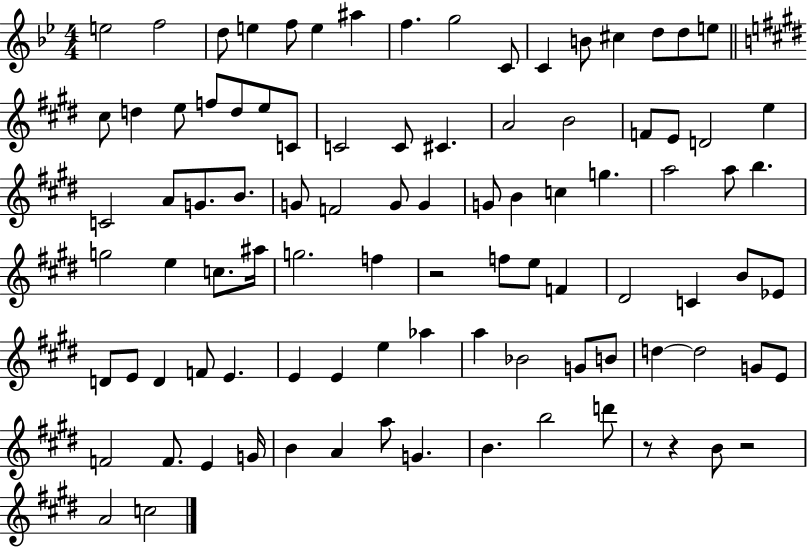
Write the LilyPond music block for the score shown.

{
  \clef treble
  \numericTimeSignature
  \time 4/4
  \key bes \major
  e''2 f''2 | d''8 e''4 f''8 e''4 ais''4 | f''4. g''2 c'8 | c'4 b'8 cis''4 d''8 d''8 e''8 | \break \bar "||" \break \key e \major cis''8 d''4 e''8 f''8 d''8 e''8 c'8 | c'2 c'8 cis'4. | a'2 b'2 | f'8 e'8 d'2 e''4 | \break c'2 a'8 g'8. b'8. | g'8 f'2 g'8 g'4 | g'8 b'4 c''4 g''4. | a''2 a''8 b''4. | \break g''2 e''4 c''8. ais''16 | g''2. f''4 | r2 f''8 e''8 f'4 | dis'2 c'4 b'8 ees'8 | \break d'8 e'8 d'4 f'8 e'4. | e'4 e'4 e''4 aes''4 | a''4 bes'2 g'8 b'8 | d''4~ d''2 g'8 e'8 | \break f'2 f'8. e'4 g'16 | b'4 a'4 a''8 g'4. | b'4. b''2 d'''8 | r8 r4 b'8 r2 | \break a'2 c''2 | \bar "|."
}